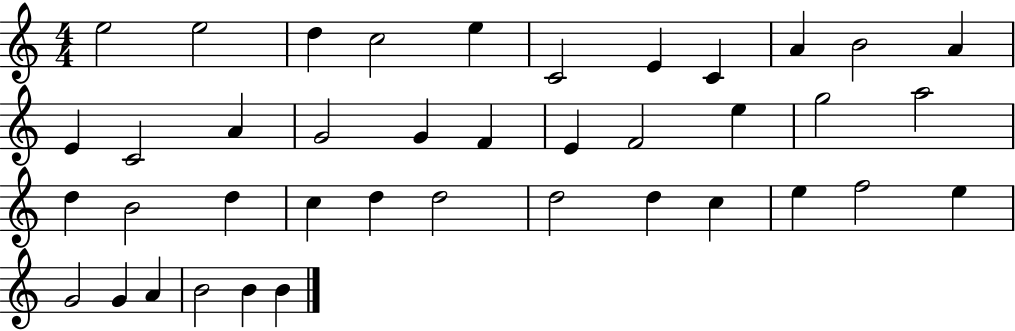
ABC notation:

X:1
T:
M:4/4
L:1/8
K:C
e4 e4 | d2 c4 e2 | C4 E2 C2 | A2 B4 A2 |
E2 C4 A2 | G4 G2 F2 | E2 F4 e2 | g4 a4 |
d2 B4 d2 | c2 d2 d4 | d4 d2 c2 | e2 f4 e2 |
G4 G2 A2 | B4 B2 B2 |]